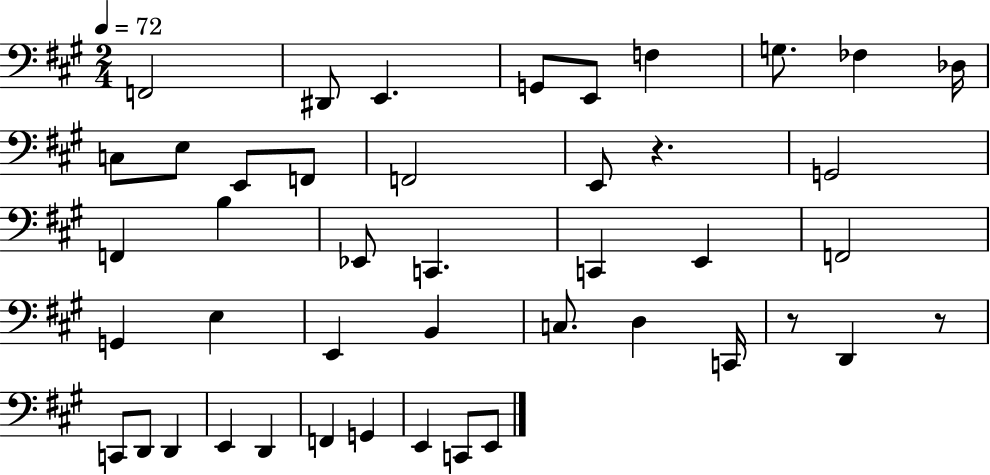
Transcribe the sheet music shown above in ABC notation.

X:1
T:
M:2/4
L:1/8
Q:1/4=72
K:A clef=bass
=F,,4 | ^D,, E,,3 | =G,, E,, =F,2 | =G,3/2 _F,2 _D,/2 |
=C, E, E,, =F,, | =F,,4 | E,, z3 | =G,,4 |
=F,,2 B,2 | _E,, =C,,3 | =C,,2 E,,2 | =F,,4 |
=G,,2 E,2 | E,,2 B,,2 | =C,3/2 D,2 =C,,/2 | z D,,2 z |
=C,, D,, D,,2 | E,,2 D,,2 | =F,,2 =G,,2 | E,,2 =C,, E,, |]